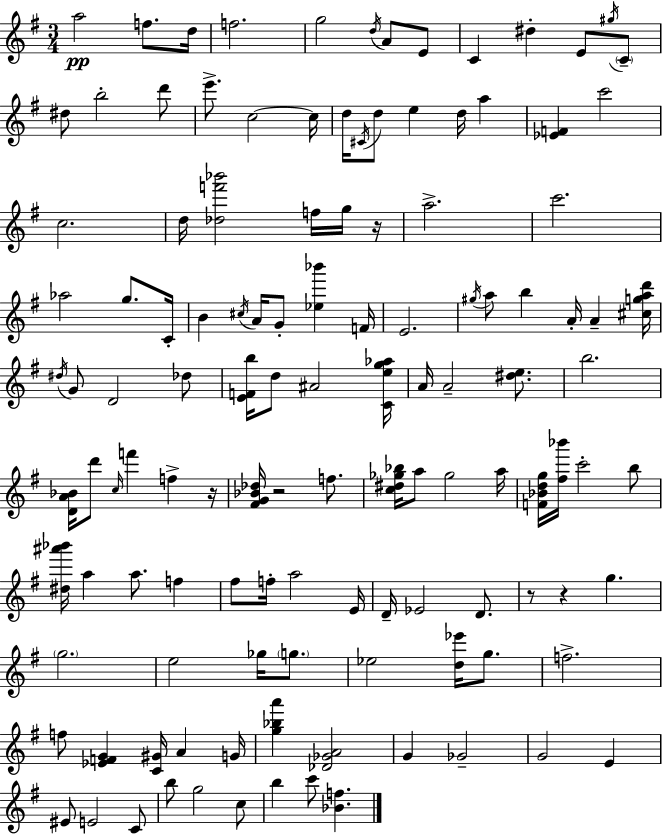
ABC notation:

X:1
T:
M:3/4
L:1/8
K:G
!pp!a4 =f3/2 d/2 | =f6 | g4 {/d/2} A E | C2 .^d2 E {/^g/2} !tenuto!C |
^d .b4 =d' | !accent!e'3/2 c4- c/2 | d/2 {/^C/2} d e2 d/2 a2 | [_E=F]2 c'4 |
c6 | d/2 [_d=f'_b']4 =f/2 g/2 z/2 | !accent!a6 | c'6 |
_a4 g3/2 .C/2 | B2 {/^c/2} A/2 .G [_e_b']2 =F/2 | E6 | {/^g/2} a b2 .A/2 !tenuto!A2 [^c=gad']/2 |
{/^d/2} G =D4 _d | [E=Fb]/2 d ^A4 [Ceg_a]/2 | A/2 !tenuto!A4 [^de]3/2 | b6 |
[DA_B]/2 d' {c/2} =f'2 !accent!=f2 z/2 | [FG_B_d]/2 z4 =f3/2 | [c^d_g_b]/2 a _g4 a/2 | [=F_Bdg]/2 [^f_b']/2 .c'4 =b |
[^d^a'_b']/2 =a2 =a3/2 =f2 | f .=f/2 a4 E/2 | !tenuto!D/2 _E4 D3/2 | z z2 g3 |
g6 | e4 _g/2 =g3/2 | _e4 [d_e']/2 g3/2 | !accent!=f6 |
=f [_E=FG]2 [C^G]/2 A2 =G/2 | [g_ba']2 [_D_GA]4 | G2 !tenuto!_G4 | G4 E2 |
^E =E4 C | b g4 c | b2 c' [_B=f]3 |]